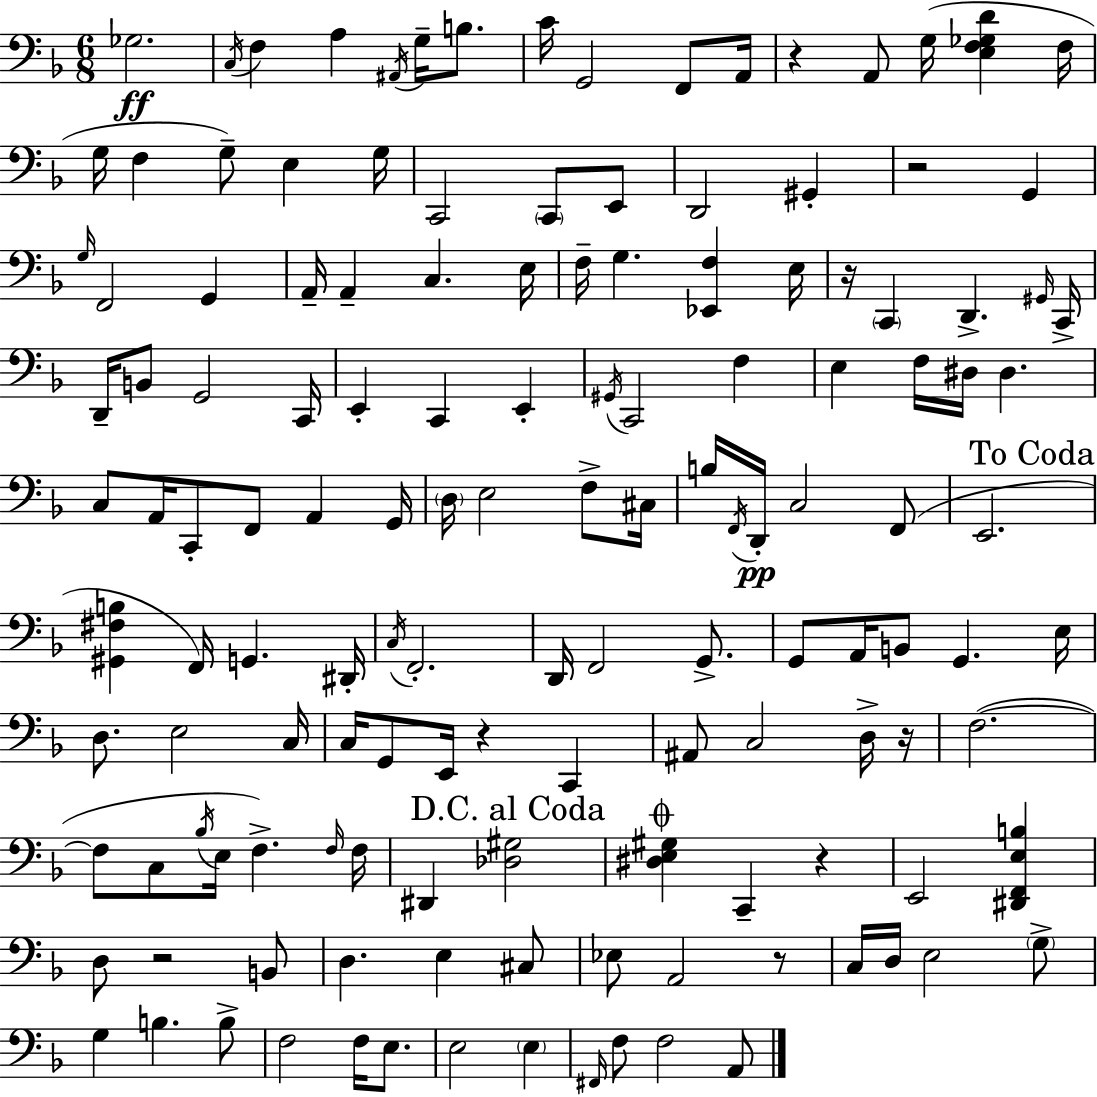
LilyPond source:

{
  \clef bass
  \numericTimeSignature
  \time 6/8
  \key d \minor
  ges2.\ff | \acciaccatura { c16 } f4 a4 \acciaccatura { ais,16 } g16-- b8. | c'16 g,2 f,8 a,16 | r4 a,8 g16( <e f ges d'>4 f16 | \break g16 f4 g8--) e4 g16 | c,2 \parenthesize c,8 e,8 | d,2 gis,4-. | r2 g,4 | \break \grace { g16 } f,2 g,4 | a,16-- a,4-- c4. e16 | f16-- g4. <ees, f>4 e16 | r16 \parenthesize c,4 d,4.-> \grace { gis,16 } c,16-> | \break d,16-- b,8 g,2 c,16 | e,4-. c,4 e,4-. | \acciaccatura { gis,16 } c,2 f4 | e4 f16 dis16 dis4. | \break c8 a,16 c,8-. f,8 a,4 g,16 | \parenthesize d16 e2 f8-> cis16 | b16 \acciaccatura { f,16 } d,16-.\pp c2 f,8( | e,2. | \break \once \override Score.RehearsalMark.break-visibility = #begin-of-line-invisible \once \override Score.RehearsalMark.self-alignment-X = #RIGHT \mark "To Coda" <gis, fis b>4 f,16) g,4. dis,16-. | \acciaccatura { c16 } f,2.-. | d,16 f,2 g,8.-> | g,8 a,16 b,8 g,4. e16 | \break d8. e2 c16 | c16 g,8 e,16 r4 c,4 | ais,8 c2 d16-> r16 | f2.~( | \break f8 c8 \acciaccatura { bes16 } e16 f4.->) \grace { f16 } f16 | dis,4 <des gis>2 | \once \override Score.RehearsalMark.break-visibility = #begin-of-line-invisible \once \override Score.RehearsalMark.self-alignment-X = #RIGHT \mark "D.C. al Coda" <>^\markup { \musicglyph "scripts.coda" } <dis e gis>4 c,4-- r4 | e,2 <dis, f, e b>4 | \break d8 r2 b,8 | d4. e4 cis8 | ees8 a,2 r8 | c16 d16 e2 \parenthesize g8-> | \break g4 b4. b8-> | f2 f16 e8. | e2 \parenthesize e4 | \grace { fis,16 } f8 f2 a,8 | \break \bar "|."
}